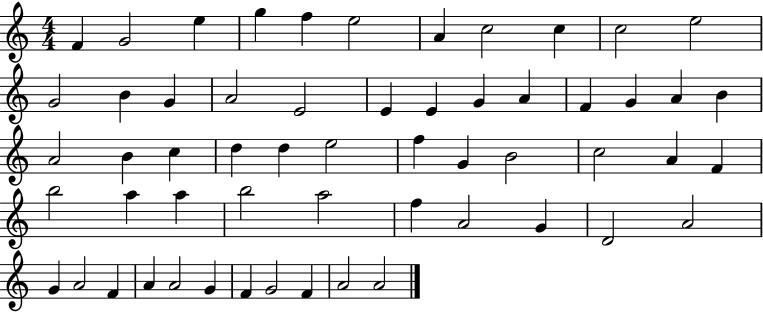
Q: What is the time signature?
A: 4/4